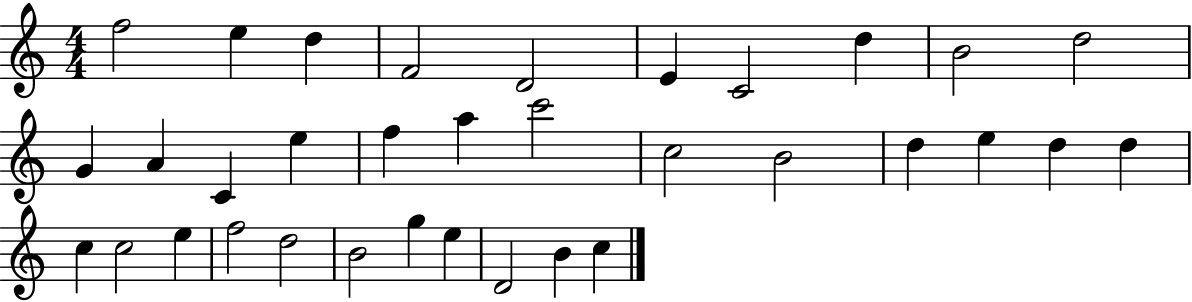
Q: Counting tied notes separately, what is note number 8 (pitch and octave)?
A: D5